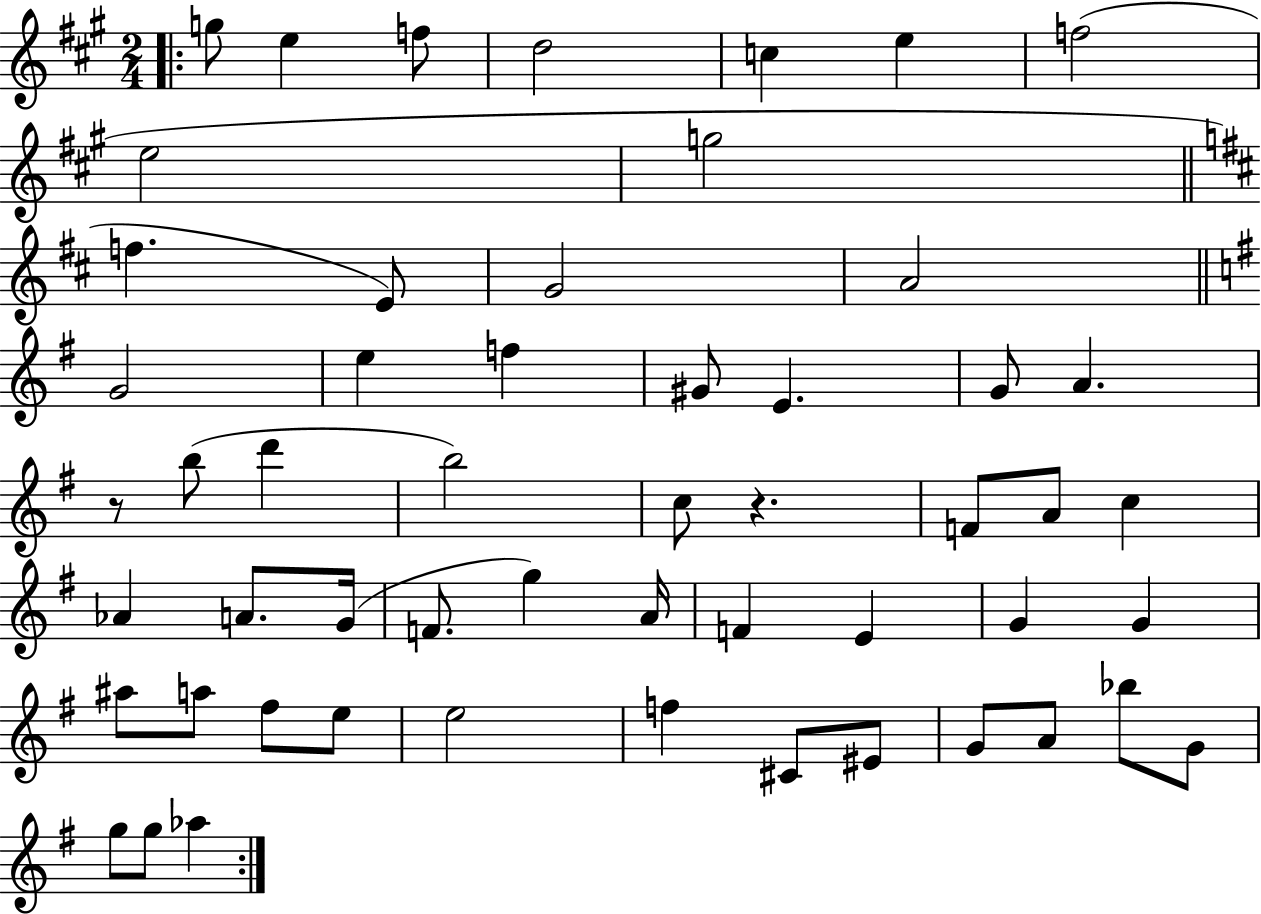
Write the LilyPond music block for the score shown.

{
  \clef treble
  \numericTimeSignature
  \time 2/4
  \key a \major
  \repeat volta 2 { \bar ".|:" g''8 e''4 f''8 | d''2 | c''4 e''4 | f''2( | \break e''2 | g''2 | \bar "||" \break \key b \minor f''4. e'8) | g'2 | a'2 | \bar "||" \break \key g \major g'2 | e''4 f''4 | gis'8 e'4. | g'8 a'4. | \break r8 b''8( d'''4 | b''2) | c''8 r4. | f'8 a'8 c''4 | \break aes'4 a'8. g'16( | f'8. g''4) a'16 | f'4 e'4 | g'4 g'4 | \break ais''8 a''8 fis''8 e''8 | e''2 | f''4 cis'8 eis'8 | g'8 a'8 bes''8 g'8 | \break g''8 g''8 aes''4 | }
}